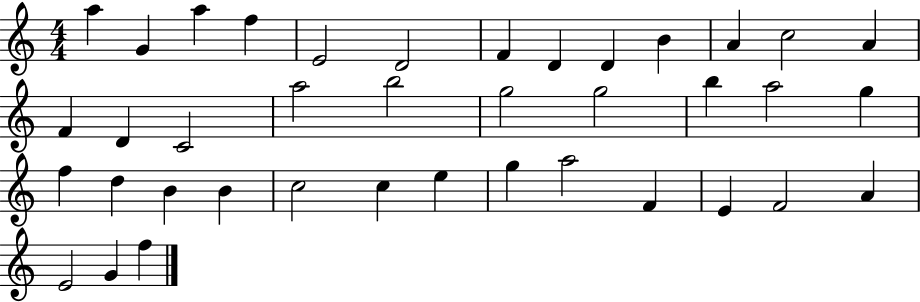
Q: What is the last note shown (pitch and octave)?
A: F5